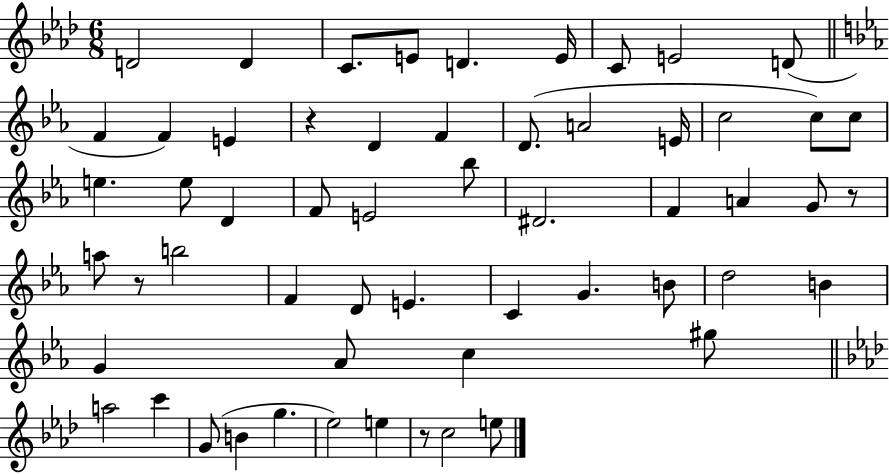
X:1
T:
M:6/8
L:1/8
K:Ab
=D4 =D2 | C3/2 =E =D3 =E/2 | C =E4 (=D ||
K:Eb
F2 F2) =E2 | z2 D2 F2 | (D3/2 =A4 =E/2 | c4 c) c |
=e3 =e D2 | F =E4 b | ^D6 | F2 =A2 G z |
=a z =b4 | F2 D =E3 | C2 G3 =B | d4 =B2 |
G2 A c2 ^g ||
K:Ab
=a4 c'2 | (G =B2 g3 | e4) =e2 | z c4 =e |]